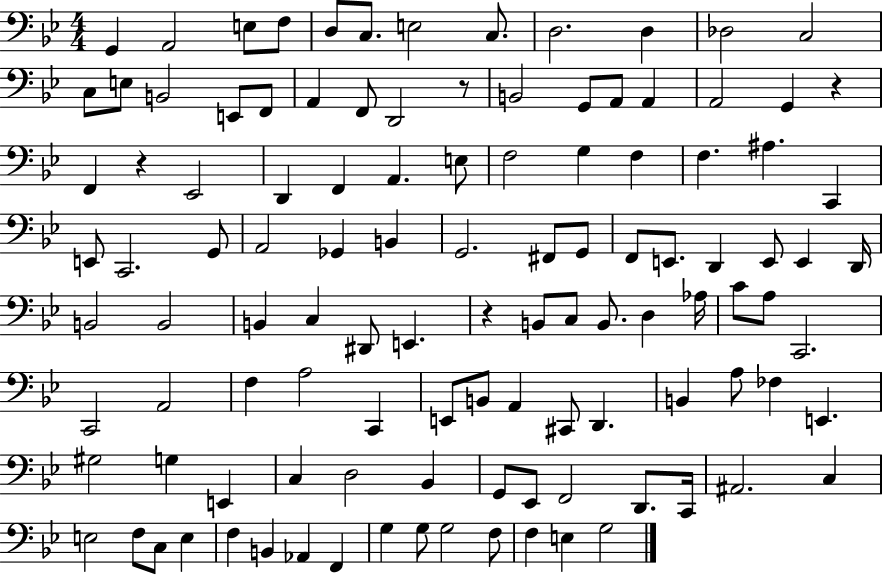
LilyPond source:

{
  \clef bass
  \numericTimeSignature
  \time 4/4
  \key bes \major
  g,4 a,2 e8 f8 | d8 c8. e2 c8. | d2. d4 | des2 c2 | \break c8 e8 b,2 e,8 f,8 | a,4 f,8 d,2 r8 | b,2 g,8 a,8 a,4 | a,2 g,4 r4 | \break f,4 r4 ees,2 | d,4 f,4 a,4. e8 | f2 g4 f4 | f4. ais4. c,4 | \break e,8 c,2. g,8 | a,2 ges,4 b,4 | g,2. fis,8 g,8 | f,8 e,8. d,4 e,8 e,4 d,16 | \break b,2 b,2 | b,4 c4 dis,8 e,4. | r4 b,8 c8 b,8. d4 aes16 | c'8 a8 c,2. | \break c,2 a,2 | f4 a2 c,4 | e,8 b,8 a,4 cis,8 d,4. | b,4 a8 fes4 e,4. | \break gis2 g4 e,4 | c4 d2 bes,4 | g,8 ees,8 f,2 d,8. c,16 | ais,2. c4 | \break e2 f8 c8 e4 | f4 b,4 aes,4 f,4 | g4 g8 g2 f8 | f4 e4 g2 | \break \bar "|."
}